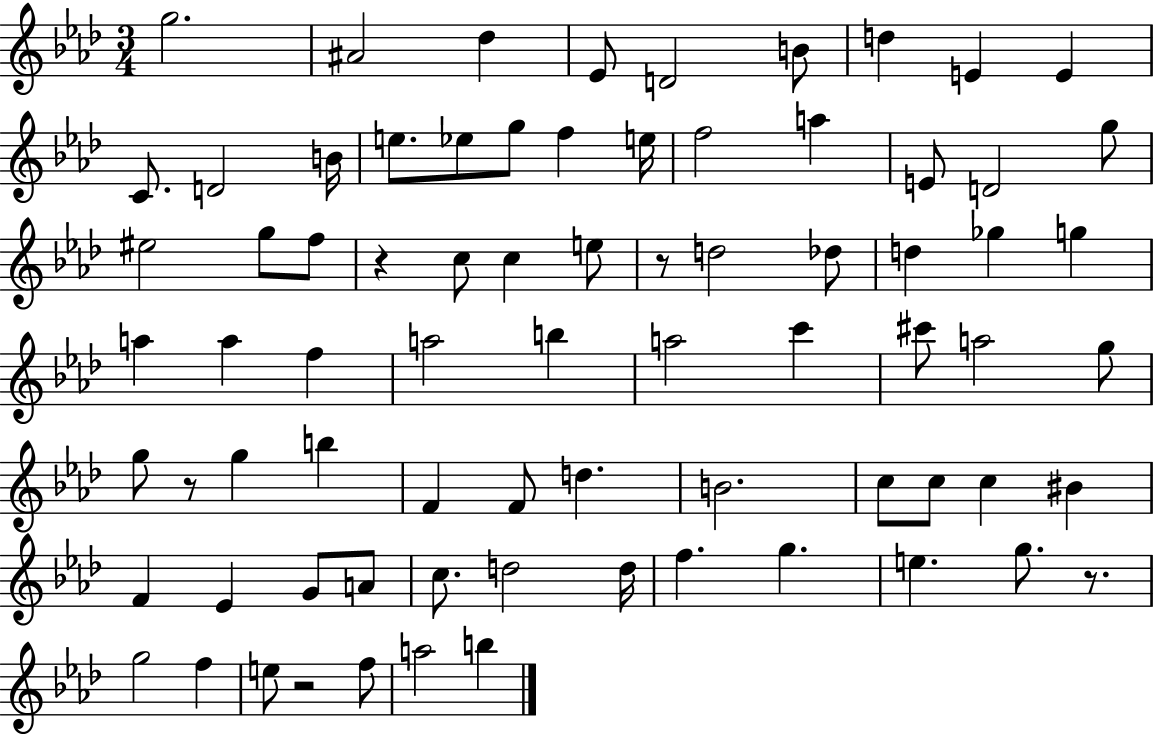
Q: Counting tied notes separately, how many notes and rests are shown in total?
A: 76